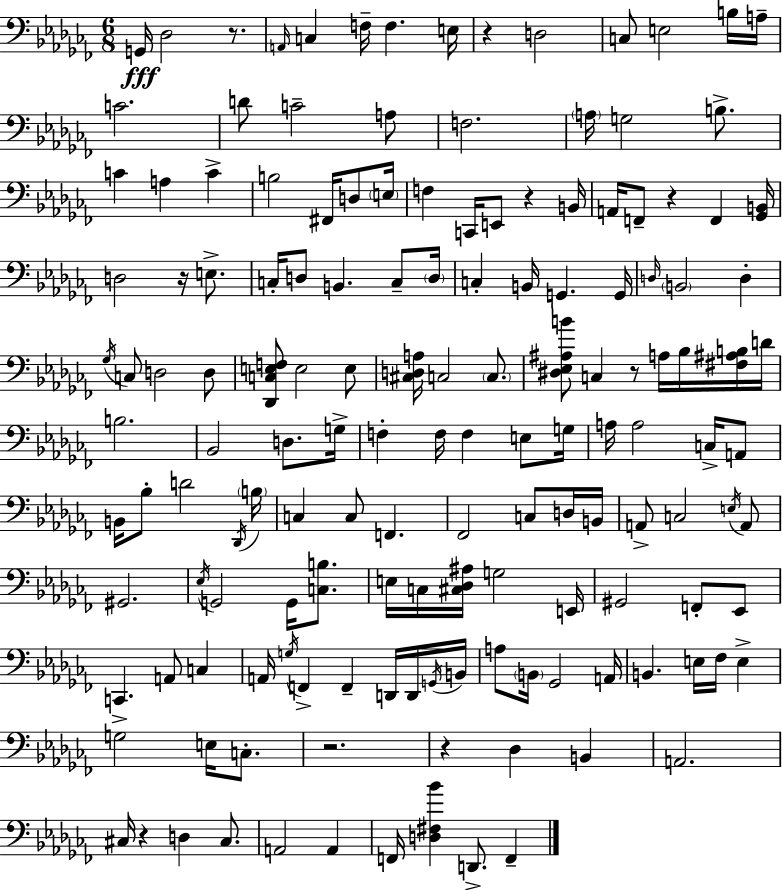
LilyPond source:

{
  \clef bass
  \numericTimeSignature
  \time 6/8
  \key aes \minor
  g,16\fff des2 r8. | \grace { a,16 } c4 f16-- f4. e16 | r4 d2 | c8 e2 b16 a16-- | \break c'2. | d'8 c'2-- a8 | f2. | \parenthesize a16 g2 b8.-> | \break c'4 a4 c'4-> | b2 fis,16 d8 \parenthesize e16 | f4 c,16 e,8 r4 b,16 | a,16 f,8-- r4 f,4 <ges, b,>16 | \break d2 r16 e8.-> | c16-. d8 b,4. c8-- \parenthesize d16 | c4-. b,16 g,4. g,16 | \grace { d16 } \parenthesize b,2 d4-. | \break \acciaccatura { ges16 } c8 d2 d8 | <des, c e f>8 e2 e8 | <cis d a>16 c2 \parenthesize c8. | <dis ees ais b'>8 c4 r8 a16 bes16 <fis ais b>16 d'16 | \break b2. | bes,2 d8. g16-> | f4-. f16 f4 e8 g16 | a16 a2 c16-> a,8 | \break b,16 bes8-. d'2 \acciaccatura { des,16 } \parenthesize b16 | c4 c8 f,4. | fes,2 c8 d16 b,16 | a,8-> c2 \acciaccatura { e16 } a,8 | \break gis,2. | \acciaccatura { ees16 } g,2 g,16 <c b>8. | e16 c16 <cis des ais>16 g2 e,16 | gis,2 f,8-. ees,8 | \break c,4.-> a,8 c4 | a,16 \acciaccatura { g16 } f,4-> f,4-- d,16 d,16 \acciaccatura { g,16 } b,16 | a8 \parenthesize b,16 ges,2 a,16 | b,4. e16 fes16 e4-> | \break g2 e16 c8.-. | r2. | r4 des4 b,4 | a,2. | \break cis16 r4 d4 cis8. | a,2 a,4 | f,16 <d fis bes'>4 d,8.-> f,4-- | \bar "|."
}